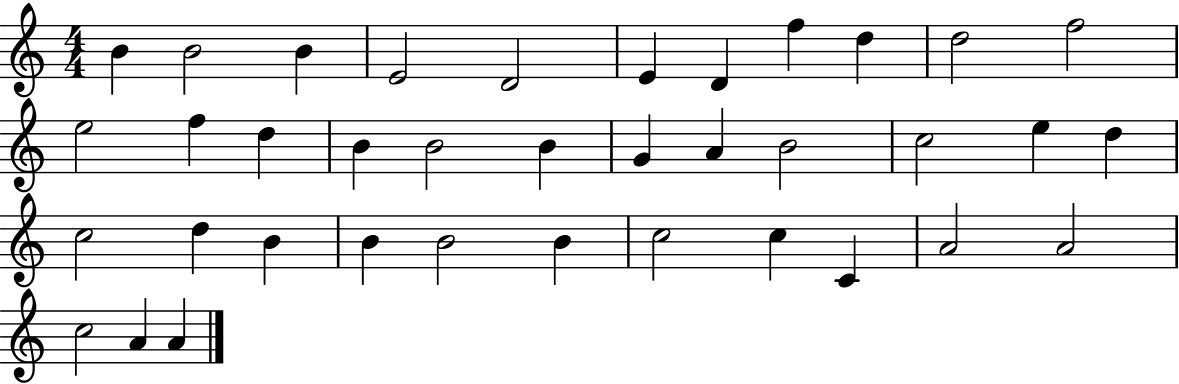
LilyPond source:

{
  \clef treble
  \numericTimeSignature
  \time 4/4
  \key c \major
  b'4 b'2 b'4 | e'2 d'2 | e'4 d'4 f''4 d''4 | d''2 f''2 | \break e''2 f''4 d''4 | b'4 b'2 b'4 | g'4 a'4 b'2 | c''2 e''4 d''4 | \break c''2 d''4 b'4 | b'4 b'2 b'4 | c''2 c''4 c'4 | a'2 a'2 | \break c''2 a'4 a'4 | \bar "|."
}